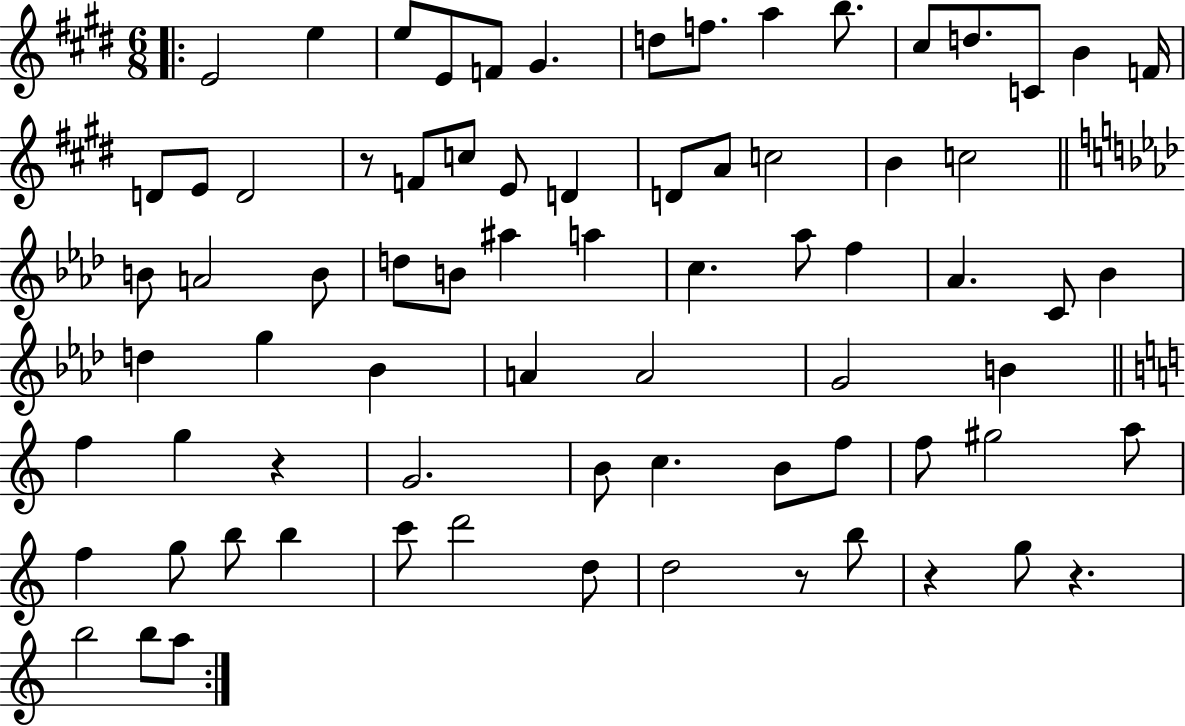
{
  \clef treble
  \numericTimeSignature
  \time 6/8
  \key e \major
  \repeat volta 2 { \bar ".|:" e'2 e''4 | e''8 e'8 f'8 gis'4. | d''8 f''8. a''4 b''8. | cis''8 d''8. c'8 b'4 f'16 | \break d'8 e'8 d'2 | r8 f'8 c''8 e'8 d'4 | d'8 a'8 c''2 | b'4 c''2 | \break \bar "||" \break \key f \minor b'8 a'2 b'8 | d''8 b'8 ais''4 a''4 | c''4. aes''8 f''4 | aes'4. c'8 bes'4 | \break d''4 g''4 bes'4 | a'4 a'2 | g'2 b'4 | \bar "||" \break \key c \major f''4 g''4 r4 | g'2. | b'8 c''4. b'8 f''8 | f''8 gis''2 a''8 | \break f''4 g''8 b''8 b''4 | c'''8 d'''2 d''8 | d''2 r8 b''8 | r4 g''8 r4. | \break b''2 b''8 a''8 | }
}